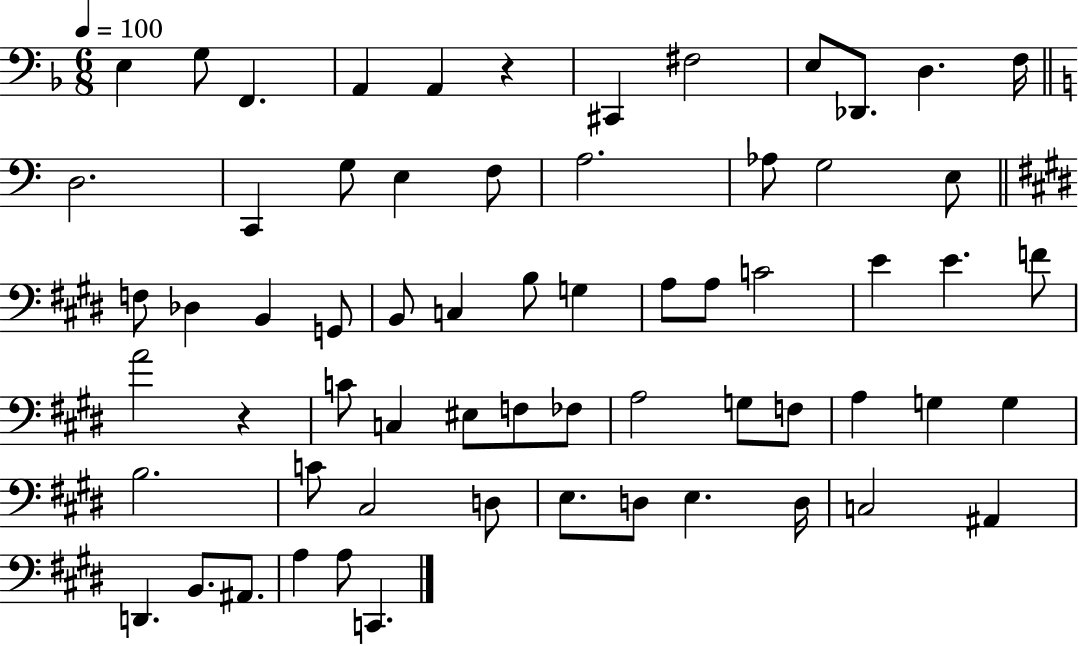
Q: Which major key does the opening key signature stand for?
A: F major